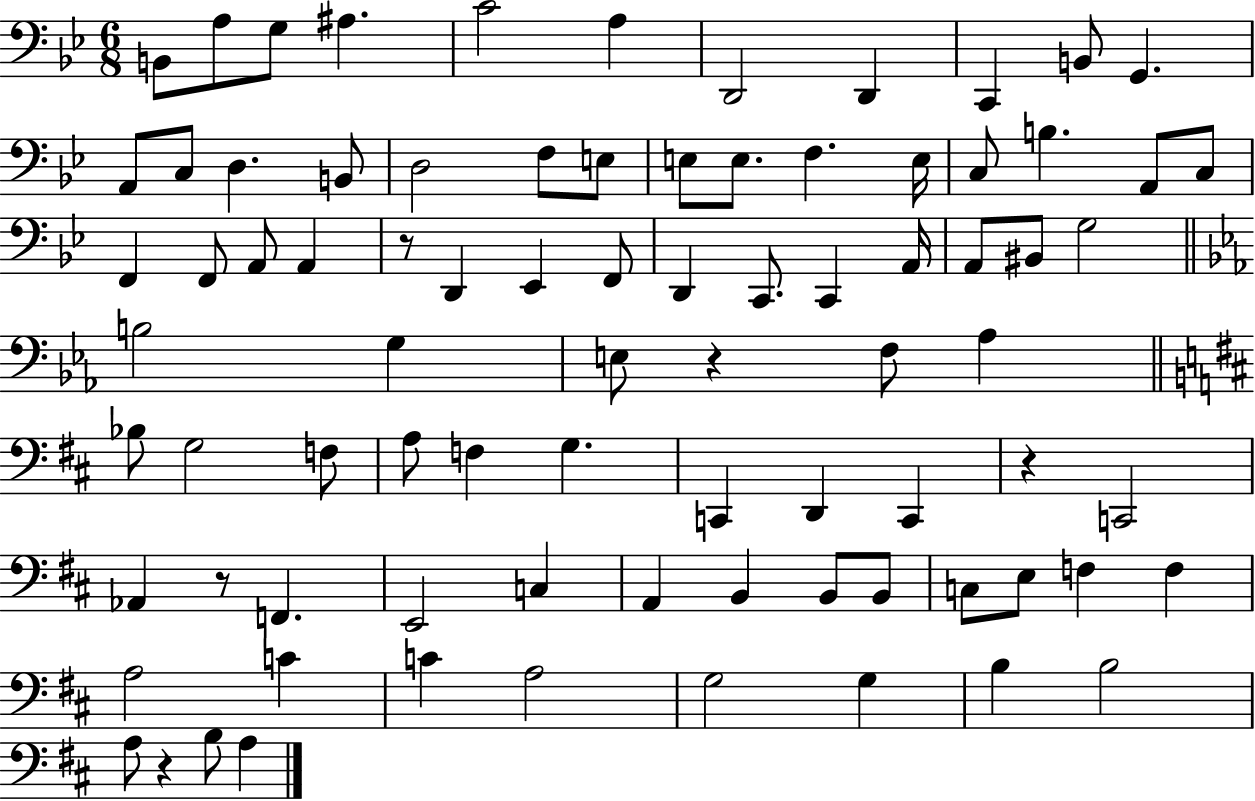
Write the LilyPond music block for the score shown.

{
  \clef bass
  \numericTimeSignature
  \time 6/8
  \key bes \major
  b,8 a8 g8 ais4. | c'2 a4 | d,2 d,4 | c,4 b,8 g,4. | \break a,8 c8 d4. b,8 | d2 f8 e8 | e8 e8. f4. e16 | c8 b4. a,8 c8 | \break f,4 f,8 a,8 a,4 | r8 d,4 ees,4 f,8 | d,4 c,8. c,4 a,16 | a,8 bis,8 g2 | \break \bar "||" \break \key ees \major b2 g4 | e8 r4 f8 aes4 | \bar "||" \break \key b \minor bes8 g2 f8 | a8 f4 g4. | c,4 d,4 c,4 | r4 c,2 | \break aes,4 r8 f,4. | e,2 c4 | a,4 b,4 b,8 b,8 | c8 e8 f4 f4 | \break a2 c'4 | c'4 a2 | g2 g4 | b4 b2 | \break a8 r4 b8 a4 | \bar "|."
}